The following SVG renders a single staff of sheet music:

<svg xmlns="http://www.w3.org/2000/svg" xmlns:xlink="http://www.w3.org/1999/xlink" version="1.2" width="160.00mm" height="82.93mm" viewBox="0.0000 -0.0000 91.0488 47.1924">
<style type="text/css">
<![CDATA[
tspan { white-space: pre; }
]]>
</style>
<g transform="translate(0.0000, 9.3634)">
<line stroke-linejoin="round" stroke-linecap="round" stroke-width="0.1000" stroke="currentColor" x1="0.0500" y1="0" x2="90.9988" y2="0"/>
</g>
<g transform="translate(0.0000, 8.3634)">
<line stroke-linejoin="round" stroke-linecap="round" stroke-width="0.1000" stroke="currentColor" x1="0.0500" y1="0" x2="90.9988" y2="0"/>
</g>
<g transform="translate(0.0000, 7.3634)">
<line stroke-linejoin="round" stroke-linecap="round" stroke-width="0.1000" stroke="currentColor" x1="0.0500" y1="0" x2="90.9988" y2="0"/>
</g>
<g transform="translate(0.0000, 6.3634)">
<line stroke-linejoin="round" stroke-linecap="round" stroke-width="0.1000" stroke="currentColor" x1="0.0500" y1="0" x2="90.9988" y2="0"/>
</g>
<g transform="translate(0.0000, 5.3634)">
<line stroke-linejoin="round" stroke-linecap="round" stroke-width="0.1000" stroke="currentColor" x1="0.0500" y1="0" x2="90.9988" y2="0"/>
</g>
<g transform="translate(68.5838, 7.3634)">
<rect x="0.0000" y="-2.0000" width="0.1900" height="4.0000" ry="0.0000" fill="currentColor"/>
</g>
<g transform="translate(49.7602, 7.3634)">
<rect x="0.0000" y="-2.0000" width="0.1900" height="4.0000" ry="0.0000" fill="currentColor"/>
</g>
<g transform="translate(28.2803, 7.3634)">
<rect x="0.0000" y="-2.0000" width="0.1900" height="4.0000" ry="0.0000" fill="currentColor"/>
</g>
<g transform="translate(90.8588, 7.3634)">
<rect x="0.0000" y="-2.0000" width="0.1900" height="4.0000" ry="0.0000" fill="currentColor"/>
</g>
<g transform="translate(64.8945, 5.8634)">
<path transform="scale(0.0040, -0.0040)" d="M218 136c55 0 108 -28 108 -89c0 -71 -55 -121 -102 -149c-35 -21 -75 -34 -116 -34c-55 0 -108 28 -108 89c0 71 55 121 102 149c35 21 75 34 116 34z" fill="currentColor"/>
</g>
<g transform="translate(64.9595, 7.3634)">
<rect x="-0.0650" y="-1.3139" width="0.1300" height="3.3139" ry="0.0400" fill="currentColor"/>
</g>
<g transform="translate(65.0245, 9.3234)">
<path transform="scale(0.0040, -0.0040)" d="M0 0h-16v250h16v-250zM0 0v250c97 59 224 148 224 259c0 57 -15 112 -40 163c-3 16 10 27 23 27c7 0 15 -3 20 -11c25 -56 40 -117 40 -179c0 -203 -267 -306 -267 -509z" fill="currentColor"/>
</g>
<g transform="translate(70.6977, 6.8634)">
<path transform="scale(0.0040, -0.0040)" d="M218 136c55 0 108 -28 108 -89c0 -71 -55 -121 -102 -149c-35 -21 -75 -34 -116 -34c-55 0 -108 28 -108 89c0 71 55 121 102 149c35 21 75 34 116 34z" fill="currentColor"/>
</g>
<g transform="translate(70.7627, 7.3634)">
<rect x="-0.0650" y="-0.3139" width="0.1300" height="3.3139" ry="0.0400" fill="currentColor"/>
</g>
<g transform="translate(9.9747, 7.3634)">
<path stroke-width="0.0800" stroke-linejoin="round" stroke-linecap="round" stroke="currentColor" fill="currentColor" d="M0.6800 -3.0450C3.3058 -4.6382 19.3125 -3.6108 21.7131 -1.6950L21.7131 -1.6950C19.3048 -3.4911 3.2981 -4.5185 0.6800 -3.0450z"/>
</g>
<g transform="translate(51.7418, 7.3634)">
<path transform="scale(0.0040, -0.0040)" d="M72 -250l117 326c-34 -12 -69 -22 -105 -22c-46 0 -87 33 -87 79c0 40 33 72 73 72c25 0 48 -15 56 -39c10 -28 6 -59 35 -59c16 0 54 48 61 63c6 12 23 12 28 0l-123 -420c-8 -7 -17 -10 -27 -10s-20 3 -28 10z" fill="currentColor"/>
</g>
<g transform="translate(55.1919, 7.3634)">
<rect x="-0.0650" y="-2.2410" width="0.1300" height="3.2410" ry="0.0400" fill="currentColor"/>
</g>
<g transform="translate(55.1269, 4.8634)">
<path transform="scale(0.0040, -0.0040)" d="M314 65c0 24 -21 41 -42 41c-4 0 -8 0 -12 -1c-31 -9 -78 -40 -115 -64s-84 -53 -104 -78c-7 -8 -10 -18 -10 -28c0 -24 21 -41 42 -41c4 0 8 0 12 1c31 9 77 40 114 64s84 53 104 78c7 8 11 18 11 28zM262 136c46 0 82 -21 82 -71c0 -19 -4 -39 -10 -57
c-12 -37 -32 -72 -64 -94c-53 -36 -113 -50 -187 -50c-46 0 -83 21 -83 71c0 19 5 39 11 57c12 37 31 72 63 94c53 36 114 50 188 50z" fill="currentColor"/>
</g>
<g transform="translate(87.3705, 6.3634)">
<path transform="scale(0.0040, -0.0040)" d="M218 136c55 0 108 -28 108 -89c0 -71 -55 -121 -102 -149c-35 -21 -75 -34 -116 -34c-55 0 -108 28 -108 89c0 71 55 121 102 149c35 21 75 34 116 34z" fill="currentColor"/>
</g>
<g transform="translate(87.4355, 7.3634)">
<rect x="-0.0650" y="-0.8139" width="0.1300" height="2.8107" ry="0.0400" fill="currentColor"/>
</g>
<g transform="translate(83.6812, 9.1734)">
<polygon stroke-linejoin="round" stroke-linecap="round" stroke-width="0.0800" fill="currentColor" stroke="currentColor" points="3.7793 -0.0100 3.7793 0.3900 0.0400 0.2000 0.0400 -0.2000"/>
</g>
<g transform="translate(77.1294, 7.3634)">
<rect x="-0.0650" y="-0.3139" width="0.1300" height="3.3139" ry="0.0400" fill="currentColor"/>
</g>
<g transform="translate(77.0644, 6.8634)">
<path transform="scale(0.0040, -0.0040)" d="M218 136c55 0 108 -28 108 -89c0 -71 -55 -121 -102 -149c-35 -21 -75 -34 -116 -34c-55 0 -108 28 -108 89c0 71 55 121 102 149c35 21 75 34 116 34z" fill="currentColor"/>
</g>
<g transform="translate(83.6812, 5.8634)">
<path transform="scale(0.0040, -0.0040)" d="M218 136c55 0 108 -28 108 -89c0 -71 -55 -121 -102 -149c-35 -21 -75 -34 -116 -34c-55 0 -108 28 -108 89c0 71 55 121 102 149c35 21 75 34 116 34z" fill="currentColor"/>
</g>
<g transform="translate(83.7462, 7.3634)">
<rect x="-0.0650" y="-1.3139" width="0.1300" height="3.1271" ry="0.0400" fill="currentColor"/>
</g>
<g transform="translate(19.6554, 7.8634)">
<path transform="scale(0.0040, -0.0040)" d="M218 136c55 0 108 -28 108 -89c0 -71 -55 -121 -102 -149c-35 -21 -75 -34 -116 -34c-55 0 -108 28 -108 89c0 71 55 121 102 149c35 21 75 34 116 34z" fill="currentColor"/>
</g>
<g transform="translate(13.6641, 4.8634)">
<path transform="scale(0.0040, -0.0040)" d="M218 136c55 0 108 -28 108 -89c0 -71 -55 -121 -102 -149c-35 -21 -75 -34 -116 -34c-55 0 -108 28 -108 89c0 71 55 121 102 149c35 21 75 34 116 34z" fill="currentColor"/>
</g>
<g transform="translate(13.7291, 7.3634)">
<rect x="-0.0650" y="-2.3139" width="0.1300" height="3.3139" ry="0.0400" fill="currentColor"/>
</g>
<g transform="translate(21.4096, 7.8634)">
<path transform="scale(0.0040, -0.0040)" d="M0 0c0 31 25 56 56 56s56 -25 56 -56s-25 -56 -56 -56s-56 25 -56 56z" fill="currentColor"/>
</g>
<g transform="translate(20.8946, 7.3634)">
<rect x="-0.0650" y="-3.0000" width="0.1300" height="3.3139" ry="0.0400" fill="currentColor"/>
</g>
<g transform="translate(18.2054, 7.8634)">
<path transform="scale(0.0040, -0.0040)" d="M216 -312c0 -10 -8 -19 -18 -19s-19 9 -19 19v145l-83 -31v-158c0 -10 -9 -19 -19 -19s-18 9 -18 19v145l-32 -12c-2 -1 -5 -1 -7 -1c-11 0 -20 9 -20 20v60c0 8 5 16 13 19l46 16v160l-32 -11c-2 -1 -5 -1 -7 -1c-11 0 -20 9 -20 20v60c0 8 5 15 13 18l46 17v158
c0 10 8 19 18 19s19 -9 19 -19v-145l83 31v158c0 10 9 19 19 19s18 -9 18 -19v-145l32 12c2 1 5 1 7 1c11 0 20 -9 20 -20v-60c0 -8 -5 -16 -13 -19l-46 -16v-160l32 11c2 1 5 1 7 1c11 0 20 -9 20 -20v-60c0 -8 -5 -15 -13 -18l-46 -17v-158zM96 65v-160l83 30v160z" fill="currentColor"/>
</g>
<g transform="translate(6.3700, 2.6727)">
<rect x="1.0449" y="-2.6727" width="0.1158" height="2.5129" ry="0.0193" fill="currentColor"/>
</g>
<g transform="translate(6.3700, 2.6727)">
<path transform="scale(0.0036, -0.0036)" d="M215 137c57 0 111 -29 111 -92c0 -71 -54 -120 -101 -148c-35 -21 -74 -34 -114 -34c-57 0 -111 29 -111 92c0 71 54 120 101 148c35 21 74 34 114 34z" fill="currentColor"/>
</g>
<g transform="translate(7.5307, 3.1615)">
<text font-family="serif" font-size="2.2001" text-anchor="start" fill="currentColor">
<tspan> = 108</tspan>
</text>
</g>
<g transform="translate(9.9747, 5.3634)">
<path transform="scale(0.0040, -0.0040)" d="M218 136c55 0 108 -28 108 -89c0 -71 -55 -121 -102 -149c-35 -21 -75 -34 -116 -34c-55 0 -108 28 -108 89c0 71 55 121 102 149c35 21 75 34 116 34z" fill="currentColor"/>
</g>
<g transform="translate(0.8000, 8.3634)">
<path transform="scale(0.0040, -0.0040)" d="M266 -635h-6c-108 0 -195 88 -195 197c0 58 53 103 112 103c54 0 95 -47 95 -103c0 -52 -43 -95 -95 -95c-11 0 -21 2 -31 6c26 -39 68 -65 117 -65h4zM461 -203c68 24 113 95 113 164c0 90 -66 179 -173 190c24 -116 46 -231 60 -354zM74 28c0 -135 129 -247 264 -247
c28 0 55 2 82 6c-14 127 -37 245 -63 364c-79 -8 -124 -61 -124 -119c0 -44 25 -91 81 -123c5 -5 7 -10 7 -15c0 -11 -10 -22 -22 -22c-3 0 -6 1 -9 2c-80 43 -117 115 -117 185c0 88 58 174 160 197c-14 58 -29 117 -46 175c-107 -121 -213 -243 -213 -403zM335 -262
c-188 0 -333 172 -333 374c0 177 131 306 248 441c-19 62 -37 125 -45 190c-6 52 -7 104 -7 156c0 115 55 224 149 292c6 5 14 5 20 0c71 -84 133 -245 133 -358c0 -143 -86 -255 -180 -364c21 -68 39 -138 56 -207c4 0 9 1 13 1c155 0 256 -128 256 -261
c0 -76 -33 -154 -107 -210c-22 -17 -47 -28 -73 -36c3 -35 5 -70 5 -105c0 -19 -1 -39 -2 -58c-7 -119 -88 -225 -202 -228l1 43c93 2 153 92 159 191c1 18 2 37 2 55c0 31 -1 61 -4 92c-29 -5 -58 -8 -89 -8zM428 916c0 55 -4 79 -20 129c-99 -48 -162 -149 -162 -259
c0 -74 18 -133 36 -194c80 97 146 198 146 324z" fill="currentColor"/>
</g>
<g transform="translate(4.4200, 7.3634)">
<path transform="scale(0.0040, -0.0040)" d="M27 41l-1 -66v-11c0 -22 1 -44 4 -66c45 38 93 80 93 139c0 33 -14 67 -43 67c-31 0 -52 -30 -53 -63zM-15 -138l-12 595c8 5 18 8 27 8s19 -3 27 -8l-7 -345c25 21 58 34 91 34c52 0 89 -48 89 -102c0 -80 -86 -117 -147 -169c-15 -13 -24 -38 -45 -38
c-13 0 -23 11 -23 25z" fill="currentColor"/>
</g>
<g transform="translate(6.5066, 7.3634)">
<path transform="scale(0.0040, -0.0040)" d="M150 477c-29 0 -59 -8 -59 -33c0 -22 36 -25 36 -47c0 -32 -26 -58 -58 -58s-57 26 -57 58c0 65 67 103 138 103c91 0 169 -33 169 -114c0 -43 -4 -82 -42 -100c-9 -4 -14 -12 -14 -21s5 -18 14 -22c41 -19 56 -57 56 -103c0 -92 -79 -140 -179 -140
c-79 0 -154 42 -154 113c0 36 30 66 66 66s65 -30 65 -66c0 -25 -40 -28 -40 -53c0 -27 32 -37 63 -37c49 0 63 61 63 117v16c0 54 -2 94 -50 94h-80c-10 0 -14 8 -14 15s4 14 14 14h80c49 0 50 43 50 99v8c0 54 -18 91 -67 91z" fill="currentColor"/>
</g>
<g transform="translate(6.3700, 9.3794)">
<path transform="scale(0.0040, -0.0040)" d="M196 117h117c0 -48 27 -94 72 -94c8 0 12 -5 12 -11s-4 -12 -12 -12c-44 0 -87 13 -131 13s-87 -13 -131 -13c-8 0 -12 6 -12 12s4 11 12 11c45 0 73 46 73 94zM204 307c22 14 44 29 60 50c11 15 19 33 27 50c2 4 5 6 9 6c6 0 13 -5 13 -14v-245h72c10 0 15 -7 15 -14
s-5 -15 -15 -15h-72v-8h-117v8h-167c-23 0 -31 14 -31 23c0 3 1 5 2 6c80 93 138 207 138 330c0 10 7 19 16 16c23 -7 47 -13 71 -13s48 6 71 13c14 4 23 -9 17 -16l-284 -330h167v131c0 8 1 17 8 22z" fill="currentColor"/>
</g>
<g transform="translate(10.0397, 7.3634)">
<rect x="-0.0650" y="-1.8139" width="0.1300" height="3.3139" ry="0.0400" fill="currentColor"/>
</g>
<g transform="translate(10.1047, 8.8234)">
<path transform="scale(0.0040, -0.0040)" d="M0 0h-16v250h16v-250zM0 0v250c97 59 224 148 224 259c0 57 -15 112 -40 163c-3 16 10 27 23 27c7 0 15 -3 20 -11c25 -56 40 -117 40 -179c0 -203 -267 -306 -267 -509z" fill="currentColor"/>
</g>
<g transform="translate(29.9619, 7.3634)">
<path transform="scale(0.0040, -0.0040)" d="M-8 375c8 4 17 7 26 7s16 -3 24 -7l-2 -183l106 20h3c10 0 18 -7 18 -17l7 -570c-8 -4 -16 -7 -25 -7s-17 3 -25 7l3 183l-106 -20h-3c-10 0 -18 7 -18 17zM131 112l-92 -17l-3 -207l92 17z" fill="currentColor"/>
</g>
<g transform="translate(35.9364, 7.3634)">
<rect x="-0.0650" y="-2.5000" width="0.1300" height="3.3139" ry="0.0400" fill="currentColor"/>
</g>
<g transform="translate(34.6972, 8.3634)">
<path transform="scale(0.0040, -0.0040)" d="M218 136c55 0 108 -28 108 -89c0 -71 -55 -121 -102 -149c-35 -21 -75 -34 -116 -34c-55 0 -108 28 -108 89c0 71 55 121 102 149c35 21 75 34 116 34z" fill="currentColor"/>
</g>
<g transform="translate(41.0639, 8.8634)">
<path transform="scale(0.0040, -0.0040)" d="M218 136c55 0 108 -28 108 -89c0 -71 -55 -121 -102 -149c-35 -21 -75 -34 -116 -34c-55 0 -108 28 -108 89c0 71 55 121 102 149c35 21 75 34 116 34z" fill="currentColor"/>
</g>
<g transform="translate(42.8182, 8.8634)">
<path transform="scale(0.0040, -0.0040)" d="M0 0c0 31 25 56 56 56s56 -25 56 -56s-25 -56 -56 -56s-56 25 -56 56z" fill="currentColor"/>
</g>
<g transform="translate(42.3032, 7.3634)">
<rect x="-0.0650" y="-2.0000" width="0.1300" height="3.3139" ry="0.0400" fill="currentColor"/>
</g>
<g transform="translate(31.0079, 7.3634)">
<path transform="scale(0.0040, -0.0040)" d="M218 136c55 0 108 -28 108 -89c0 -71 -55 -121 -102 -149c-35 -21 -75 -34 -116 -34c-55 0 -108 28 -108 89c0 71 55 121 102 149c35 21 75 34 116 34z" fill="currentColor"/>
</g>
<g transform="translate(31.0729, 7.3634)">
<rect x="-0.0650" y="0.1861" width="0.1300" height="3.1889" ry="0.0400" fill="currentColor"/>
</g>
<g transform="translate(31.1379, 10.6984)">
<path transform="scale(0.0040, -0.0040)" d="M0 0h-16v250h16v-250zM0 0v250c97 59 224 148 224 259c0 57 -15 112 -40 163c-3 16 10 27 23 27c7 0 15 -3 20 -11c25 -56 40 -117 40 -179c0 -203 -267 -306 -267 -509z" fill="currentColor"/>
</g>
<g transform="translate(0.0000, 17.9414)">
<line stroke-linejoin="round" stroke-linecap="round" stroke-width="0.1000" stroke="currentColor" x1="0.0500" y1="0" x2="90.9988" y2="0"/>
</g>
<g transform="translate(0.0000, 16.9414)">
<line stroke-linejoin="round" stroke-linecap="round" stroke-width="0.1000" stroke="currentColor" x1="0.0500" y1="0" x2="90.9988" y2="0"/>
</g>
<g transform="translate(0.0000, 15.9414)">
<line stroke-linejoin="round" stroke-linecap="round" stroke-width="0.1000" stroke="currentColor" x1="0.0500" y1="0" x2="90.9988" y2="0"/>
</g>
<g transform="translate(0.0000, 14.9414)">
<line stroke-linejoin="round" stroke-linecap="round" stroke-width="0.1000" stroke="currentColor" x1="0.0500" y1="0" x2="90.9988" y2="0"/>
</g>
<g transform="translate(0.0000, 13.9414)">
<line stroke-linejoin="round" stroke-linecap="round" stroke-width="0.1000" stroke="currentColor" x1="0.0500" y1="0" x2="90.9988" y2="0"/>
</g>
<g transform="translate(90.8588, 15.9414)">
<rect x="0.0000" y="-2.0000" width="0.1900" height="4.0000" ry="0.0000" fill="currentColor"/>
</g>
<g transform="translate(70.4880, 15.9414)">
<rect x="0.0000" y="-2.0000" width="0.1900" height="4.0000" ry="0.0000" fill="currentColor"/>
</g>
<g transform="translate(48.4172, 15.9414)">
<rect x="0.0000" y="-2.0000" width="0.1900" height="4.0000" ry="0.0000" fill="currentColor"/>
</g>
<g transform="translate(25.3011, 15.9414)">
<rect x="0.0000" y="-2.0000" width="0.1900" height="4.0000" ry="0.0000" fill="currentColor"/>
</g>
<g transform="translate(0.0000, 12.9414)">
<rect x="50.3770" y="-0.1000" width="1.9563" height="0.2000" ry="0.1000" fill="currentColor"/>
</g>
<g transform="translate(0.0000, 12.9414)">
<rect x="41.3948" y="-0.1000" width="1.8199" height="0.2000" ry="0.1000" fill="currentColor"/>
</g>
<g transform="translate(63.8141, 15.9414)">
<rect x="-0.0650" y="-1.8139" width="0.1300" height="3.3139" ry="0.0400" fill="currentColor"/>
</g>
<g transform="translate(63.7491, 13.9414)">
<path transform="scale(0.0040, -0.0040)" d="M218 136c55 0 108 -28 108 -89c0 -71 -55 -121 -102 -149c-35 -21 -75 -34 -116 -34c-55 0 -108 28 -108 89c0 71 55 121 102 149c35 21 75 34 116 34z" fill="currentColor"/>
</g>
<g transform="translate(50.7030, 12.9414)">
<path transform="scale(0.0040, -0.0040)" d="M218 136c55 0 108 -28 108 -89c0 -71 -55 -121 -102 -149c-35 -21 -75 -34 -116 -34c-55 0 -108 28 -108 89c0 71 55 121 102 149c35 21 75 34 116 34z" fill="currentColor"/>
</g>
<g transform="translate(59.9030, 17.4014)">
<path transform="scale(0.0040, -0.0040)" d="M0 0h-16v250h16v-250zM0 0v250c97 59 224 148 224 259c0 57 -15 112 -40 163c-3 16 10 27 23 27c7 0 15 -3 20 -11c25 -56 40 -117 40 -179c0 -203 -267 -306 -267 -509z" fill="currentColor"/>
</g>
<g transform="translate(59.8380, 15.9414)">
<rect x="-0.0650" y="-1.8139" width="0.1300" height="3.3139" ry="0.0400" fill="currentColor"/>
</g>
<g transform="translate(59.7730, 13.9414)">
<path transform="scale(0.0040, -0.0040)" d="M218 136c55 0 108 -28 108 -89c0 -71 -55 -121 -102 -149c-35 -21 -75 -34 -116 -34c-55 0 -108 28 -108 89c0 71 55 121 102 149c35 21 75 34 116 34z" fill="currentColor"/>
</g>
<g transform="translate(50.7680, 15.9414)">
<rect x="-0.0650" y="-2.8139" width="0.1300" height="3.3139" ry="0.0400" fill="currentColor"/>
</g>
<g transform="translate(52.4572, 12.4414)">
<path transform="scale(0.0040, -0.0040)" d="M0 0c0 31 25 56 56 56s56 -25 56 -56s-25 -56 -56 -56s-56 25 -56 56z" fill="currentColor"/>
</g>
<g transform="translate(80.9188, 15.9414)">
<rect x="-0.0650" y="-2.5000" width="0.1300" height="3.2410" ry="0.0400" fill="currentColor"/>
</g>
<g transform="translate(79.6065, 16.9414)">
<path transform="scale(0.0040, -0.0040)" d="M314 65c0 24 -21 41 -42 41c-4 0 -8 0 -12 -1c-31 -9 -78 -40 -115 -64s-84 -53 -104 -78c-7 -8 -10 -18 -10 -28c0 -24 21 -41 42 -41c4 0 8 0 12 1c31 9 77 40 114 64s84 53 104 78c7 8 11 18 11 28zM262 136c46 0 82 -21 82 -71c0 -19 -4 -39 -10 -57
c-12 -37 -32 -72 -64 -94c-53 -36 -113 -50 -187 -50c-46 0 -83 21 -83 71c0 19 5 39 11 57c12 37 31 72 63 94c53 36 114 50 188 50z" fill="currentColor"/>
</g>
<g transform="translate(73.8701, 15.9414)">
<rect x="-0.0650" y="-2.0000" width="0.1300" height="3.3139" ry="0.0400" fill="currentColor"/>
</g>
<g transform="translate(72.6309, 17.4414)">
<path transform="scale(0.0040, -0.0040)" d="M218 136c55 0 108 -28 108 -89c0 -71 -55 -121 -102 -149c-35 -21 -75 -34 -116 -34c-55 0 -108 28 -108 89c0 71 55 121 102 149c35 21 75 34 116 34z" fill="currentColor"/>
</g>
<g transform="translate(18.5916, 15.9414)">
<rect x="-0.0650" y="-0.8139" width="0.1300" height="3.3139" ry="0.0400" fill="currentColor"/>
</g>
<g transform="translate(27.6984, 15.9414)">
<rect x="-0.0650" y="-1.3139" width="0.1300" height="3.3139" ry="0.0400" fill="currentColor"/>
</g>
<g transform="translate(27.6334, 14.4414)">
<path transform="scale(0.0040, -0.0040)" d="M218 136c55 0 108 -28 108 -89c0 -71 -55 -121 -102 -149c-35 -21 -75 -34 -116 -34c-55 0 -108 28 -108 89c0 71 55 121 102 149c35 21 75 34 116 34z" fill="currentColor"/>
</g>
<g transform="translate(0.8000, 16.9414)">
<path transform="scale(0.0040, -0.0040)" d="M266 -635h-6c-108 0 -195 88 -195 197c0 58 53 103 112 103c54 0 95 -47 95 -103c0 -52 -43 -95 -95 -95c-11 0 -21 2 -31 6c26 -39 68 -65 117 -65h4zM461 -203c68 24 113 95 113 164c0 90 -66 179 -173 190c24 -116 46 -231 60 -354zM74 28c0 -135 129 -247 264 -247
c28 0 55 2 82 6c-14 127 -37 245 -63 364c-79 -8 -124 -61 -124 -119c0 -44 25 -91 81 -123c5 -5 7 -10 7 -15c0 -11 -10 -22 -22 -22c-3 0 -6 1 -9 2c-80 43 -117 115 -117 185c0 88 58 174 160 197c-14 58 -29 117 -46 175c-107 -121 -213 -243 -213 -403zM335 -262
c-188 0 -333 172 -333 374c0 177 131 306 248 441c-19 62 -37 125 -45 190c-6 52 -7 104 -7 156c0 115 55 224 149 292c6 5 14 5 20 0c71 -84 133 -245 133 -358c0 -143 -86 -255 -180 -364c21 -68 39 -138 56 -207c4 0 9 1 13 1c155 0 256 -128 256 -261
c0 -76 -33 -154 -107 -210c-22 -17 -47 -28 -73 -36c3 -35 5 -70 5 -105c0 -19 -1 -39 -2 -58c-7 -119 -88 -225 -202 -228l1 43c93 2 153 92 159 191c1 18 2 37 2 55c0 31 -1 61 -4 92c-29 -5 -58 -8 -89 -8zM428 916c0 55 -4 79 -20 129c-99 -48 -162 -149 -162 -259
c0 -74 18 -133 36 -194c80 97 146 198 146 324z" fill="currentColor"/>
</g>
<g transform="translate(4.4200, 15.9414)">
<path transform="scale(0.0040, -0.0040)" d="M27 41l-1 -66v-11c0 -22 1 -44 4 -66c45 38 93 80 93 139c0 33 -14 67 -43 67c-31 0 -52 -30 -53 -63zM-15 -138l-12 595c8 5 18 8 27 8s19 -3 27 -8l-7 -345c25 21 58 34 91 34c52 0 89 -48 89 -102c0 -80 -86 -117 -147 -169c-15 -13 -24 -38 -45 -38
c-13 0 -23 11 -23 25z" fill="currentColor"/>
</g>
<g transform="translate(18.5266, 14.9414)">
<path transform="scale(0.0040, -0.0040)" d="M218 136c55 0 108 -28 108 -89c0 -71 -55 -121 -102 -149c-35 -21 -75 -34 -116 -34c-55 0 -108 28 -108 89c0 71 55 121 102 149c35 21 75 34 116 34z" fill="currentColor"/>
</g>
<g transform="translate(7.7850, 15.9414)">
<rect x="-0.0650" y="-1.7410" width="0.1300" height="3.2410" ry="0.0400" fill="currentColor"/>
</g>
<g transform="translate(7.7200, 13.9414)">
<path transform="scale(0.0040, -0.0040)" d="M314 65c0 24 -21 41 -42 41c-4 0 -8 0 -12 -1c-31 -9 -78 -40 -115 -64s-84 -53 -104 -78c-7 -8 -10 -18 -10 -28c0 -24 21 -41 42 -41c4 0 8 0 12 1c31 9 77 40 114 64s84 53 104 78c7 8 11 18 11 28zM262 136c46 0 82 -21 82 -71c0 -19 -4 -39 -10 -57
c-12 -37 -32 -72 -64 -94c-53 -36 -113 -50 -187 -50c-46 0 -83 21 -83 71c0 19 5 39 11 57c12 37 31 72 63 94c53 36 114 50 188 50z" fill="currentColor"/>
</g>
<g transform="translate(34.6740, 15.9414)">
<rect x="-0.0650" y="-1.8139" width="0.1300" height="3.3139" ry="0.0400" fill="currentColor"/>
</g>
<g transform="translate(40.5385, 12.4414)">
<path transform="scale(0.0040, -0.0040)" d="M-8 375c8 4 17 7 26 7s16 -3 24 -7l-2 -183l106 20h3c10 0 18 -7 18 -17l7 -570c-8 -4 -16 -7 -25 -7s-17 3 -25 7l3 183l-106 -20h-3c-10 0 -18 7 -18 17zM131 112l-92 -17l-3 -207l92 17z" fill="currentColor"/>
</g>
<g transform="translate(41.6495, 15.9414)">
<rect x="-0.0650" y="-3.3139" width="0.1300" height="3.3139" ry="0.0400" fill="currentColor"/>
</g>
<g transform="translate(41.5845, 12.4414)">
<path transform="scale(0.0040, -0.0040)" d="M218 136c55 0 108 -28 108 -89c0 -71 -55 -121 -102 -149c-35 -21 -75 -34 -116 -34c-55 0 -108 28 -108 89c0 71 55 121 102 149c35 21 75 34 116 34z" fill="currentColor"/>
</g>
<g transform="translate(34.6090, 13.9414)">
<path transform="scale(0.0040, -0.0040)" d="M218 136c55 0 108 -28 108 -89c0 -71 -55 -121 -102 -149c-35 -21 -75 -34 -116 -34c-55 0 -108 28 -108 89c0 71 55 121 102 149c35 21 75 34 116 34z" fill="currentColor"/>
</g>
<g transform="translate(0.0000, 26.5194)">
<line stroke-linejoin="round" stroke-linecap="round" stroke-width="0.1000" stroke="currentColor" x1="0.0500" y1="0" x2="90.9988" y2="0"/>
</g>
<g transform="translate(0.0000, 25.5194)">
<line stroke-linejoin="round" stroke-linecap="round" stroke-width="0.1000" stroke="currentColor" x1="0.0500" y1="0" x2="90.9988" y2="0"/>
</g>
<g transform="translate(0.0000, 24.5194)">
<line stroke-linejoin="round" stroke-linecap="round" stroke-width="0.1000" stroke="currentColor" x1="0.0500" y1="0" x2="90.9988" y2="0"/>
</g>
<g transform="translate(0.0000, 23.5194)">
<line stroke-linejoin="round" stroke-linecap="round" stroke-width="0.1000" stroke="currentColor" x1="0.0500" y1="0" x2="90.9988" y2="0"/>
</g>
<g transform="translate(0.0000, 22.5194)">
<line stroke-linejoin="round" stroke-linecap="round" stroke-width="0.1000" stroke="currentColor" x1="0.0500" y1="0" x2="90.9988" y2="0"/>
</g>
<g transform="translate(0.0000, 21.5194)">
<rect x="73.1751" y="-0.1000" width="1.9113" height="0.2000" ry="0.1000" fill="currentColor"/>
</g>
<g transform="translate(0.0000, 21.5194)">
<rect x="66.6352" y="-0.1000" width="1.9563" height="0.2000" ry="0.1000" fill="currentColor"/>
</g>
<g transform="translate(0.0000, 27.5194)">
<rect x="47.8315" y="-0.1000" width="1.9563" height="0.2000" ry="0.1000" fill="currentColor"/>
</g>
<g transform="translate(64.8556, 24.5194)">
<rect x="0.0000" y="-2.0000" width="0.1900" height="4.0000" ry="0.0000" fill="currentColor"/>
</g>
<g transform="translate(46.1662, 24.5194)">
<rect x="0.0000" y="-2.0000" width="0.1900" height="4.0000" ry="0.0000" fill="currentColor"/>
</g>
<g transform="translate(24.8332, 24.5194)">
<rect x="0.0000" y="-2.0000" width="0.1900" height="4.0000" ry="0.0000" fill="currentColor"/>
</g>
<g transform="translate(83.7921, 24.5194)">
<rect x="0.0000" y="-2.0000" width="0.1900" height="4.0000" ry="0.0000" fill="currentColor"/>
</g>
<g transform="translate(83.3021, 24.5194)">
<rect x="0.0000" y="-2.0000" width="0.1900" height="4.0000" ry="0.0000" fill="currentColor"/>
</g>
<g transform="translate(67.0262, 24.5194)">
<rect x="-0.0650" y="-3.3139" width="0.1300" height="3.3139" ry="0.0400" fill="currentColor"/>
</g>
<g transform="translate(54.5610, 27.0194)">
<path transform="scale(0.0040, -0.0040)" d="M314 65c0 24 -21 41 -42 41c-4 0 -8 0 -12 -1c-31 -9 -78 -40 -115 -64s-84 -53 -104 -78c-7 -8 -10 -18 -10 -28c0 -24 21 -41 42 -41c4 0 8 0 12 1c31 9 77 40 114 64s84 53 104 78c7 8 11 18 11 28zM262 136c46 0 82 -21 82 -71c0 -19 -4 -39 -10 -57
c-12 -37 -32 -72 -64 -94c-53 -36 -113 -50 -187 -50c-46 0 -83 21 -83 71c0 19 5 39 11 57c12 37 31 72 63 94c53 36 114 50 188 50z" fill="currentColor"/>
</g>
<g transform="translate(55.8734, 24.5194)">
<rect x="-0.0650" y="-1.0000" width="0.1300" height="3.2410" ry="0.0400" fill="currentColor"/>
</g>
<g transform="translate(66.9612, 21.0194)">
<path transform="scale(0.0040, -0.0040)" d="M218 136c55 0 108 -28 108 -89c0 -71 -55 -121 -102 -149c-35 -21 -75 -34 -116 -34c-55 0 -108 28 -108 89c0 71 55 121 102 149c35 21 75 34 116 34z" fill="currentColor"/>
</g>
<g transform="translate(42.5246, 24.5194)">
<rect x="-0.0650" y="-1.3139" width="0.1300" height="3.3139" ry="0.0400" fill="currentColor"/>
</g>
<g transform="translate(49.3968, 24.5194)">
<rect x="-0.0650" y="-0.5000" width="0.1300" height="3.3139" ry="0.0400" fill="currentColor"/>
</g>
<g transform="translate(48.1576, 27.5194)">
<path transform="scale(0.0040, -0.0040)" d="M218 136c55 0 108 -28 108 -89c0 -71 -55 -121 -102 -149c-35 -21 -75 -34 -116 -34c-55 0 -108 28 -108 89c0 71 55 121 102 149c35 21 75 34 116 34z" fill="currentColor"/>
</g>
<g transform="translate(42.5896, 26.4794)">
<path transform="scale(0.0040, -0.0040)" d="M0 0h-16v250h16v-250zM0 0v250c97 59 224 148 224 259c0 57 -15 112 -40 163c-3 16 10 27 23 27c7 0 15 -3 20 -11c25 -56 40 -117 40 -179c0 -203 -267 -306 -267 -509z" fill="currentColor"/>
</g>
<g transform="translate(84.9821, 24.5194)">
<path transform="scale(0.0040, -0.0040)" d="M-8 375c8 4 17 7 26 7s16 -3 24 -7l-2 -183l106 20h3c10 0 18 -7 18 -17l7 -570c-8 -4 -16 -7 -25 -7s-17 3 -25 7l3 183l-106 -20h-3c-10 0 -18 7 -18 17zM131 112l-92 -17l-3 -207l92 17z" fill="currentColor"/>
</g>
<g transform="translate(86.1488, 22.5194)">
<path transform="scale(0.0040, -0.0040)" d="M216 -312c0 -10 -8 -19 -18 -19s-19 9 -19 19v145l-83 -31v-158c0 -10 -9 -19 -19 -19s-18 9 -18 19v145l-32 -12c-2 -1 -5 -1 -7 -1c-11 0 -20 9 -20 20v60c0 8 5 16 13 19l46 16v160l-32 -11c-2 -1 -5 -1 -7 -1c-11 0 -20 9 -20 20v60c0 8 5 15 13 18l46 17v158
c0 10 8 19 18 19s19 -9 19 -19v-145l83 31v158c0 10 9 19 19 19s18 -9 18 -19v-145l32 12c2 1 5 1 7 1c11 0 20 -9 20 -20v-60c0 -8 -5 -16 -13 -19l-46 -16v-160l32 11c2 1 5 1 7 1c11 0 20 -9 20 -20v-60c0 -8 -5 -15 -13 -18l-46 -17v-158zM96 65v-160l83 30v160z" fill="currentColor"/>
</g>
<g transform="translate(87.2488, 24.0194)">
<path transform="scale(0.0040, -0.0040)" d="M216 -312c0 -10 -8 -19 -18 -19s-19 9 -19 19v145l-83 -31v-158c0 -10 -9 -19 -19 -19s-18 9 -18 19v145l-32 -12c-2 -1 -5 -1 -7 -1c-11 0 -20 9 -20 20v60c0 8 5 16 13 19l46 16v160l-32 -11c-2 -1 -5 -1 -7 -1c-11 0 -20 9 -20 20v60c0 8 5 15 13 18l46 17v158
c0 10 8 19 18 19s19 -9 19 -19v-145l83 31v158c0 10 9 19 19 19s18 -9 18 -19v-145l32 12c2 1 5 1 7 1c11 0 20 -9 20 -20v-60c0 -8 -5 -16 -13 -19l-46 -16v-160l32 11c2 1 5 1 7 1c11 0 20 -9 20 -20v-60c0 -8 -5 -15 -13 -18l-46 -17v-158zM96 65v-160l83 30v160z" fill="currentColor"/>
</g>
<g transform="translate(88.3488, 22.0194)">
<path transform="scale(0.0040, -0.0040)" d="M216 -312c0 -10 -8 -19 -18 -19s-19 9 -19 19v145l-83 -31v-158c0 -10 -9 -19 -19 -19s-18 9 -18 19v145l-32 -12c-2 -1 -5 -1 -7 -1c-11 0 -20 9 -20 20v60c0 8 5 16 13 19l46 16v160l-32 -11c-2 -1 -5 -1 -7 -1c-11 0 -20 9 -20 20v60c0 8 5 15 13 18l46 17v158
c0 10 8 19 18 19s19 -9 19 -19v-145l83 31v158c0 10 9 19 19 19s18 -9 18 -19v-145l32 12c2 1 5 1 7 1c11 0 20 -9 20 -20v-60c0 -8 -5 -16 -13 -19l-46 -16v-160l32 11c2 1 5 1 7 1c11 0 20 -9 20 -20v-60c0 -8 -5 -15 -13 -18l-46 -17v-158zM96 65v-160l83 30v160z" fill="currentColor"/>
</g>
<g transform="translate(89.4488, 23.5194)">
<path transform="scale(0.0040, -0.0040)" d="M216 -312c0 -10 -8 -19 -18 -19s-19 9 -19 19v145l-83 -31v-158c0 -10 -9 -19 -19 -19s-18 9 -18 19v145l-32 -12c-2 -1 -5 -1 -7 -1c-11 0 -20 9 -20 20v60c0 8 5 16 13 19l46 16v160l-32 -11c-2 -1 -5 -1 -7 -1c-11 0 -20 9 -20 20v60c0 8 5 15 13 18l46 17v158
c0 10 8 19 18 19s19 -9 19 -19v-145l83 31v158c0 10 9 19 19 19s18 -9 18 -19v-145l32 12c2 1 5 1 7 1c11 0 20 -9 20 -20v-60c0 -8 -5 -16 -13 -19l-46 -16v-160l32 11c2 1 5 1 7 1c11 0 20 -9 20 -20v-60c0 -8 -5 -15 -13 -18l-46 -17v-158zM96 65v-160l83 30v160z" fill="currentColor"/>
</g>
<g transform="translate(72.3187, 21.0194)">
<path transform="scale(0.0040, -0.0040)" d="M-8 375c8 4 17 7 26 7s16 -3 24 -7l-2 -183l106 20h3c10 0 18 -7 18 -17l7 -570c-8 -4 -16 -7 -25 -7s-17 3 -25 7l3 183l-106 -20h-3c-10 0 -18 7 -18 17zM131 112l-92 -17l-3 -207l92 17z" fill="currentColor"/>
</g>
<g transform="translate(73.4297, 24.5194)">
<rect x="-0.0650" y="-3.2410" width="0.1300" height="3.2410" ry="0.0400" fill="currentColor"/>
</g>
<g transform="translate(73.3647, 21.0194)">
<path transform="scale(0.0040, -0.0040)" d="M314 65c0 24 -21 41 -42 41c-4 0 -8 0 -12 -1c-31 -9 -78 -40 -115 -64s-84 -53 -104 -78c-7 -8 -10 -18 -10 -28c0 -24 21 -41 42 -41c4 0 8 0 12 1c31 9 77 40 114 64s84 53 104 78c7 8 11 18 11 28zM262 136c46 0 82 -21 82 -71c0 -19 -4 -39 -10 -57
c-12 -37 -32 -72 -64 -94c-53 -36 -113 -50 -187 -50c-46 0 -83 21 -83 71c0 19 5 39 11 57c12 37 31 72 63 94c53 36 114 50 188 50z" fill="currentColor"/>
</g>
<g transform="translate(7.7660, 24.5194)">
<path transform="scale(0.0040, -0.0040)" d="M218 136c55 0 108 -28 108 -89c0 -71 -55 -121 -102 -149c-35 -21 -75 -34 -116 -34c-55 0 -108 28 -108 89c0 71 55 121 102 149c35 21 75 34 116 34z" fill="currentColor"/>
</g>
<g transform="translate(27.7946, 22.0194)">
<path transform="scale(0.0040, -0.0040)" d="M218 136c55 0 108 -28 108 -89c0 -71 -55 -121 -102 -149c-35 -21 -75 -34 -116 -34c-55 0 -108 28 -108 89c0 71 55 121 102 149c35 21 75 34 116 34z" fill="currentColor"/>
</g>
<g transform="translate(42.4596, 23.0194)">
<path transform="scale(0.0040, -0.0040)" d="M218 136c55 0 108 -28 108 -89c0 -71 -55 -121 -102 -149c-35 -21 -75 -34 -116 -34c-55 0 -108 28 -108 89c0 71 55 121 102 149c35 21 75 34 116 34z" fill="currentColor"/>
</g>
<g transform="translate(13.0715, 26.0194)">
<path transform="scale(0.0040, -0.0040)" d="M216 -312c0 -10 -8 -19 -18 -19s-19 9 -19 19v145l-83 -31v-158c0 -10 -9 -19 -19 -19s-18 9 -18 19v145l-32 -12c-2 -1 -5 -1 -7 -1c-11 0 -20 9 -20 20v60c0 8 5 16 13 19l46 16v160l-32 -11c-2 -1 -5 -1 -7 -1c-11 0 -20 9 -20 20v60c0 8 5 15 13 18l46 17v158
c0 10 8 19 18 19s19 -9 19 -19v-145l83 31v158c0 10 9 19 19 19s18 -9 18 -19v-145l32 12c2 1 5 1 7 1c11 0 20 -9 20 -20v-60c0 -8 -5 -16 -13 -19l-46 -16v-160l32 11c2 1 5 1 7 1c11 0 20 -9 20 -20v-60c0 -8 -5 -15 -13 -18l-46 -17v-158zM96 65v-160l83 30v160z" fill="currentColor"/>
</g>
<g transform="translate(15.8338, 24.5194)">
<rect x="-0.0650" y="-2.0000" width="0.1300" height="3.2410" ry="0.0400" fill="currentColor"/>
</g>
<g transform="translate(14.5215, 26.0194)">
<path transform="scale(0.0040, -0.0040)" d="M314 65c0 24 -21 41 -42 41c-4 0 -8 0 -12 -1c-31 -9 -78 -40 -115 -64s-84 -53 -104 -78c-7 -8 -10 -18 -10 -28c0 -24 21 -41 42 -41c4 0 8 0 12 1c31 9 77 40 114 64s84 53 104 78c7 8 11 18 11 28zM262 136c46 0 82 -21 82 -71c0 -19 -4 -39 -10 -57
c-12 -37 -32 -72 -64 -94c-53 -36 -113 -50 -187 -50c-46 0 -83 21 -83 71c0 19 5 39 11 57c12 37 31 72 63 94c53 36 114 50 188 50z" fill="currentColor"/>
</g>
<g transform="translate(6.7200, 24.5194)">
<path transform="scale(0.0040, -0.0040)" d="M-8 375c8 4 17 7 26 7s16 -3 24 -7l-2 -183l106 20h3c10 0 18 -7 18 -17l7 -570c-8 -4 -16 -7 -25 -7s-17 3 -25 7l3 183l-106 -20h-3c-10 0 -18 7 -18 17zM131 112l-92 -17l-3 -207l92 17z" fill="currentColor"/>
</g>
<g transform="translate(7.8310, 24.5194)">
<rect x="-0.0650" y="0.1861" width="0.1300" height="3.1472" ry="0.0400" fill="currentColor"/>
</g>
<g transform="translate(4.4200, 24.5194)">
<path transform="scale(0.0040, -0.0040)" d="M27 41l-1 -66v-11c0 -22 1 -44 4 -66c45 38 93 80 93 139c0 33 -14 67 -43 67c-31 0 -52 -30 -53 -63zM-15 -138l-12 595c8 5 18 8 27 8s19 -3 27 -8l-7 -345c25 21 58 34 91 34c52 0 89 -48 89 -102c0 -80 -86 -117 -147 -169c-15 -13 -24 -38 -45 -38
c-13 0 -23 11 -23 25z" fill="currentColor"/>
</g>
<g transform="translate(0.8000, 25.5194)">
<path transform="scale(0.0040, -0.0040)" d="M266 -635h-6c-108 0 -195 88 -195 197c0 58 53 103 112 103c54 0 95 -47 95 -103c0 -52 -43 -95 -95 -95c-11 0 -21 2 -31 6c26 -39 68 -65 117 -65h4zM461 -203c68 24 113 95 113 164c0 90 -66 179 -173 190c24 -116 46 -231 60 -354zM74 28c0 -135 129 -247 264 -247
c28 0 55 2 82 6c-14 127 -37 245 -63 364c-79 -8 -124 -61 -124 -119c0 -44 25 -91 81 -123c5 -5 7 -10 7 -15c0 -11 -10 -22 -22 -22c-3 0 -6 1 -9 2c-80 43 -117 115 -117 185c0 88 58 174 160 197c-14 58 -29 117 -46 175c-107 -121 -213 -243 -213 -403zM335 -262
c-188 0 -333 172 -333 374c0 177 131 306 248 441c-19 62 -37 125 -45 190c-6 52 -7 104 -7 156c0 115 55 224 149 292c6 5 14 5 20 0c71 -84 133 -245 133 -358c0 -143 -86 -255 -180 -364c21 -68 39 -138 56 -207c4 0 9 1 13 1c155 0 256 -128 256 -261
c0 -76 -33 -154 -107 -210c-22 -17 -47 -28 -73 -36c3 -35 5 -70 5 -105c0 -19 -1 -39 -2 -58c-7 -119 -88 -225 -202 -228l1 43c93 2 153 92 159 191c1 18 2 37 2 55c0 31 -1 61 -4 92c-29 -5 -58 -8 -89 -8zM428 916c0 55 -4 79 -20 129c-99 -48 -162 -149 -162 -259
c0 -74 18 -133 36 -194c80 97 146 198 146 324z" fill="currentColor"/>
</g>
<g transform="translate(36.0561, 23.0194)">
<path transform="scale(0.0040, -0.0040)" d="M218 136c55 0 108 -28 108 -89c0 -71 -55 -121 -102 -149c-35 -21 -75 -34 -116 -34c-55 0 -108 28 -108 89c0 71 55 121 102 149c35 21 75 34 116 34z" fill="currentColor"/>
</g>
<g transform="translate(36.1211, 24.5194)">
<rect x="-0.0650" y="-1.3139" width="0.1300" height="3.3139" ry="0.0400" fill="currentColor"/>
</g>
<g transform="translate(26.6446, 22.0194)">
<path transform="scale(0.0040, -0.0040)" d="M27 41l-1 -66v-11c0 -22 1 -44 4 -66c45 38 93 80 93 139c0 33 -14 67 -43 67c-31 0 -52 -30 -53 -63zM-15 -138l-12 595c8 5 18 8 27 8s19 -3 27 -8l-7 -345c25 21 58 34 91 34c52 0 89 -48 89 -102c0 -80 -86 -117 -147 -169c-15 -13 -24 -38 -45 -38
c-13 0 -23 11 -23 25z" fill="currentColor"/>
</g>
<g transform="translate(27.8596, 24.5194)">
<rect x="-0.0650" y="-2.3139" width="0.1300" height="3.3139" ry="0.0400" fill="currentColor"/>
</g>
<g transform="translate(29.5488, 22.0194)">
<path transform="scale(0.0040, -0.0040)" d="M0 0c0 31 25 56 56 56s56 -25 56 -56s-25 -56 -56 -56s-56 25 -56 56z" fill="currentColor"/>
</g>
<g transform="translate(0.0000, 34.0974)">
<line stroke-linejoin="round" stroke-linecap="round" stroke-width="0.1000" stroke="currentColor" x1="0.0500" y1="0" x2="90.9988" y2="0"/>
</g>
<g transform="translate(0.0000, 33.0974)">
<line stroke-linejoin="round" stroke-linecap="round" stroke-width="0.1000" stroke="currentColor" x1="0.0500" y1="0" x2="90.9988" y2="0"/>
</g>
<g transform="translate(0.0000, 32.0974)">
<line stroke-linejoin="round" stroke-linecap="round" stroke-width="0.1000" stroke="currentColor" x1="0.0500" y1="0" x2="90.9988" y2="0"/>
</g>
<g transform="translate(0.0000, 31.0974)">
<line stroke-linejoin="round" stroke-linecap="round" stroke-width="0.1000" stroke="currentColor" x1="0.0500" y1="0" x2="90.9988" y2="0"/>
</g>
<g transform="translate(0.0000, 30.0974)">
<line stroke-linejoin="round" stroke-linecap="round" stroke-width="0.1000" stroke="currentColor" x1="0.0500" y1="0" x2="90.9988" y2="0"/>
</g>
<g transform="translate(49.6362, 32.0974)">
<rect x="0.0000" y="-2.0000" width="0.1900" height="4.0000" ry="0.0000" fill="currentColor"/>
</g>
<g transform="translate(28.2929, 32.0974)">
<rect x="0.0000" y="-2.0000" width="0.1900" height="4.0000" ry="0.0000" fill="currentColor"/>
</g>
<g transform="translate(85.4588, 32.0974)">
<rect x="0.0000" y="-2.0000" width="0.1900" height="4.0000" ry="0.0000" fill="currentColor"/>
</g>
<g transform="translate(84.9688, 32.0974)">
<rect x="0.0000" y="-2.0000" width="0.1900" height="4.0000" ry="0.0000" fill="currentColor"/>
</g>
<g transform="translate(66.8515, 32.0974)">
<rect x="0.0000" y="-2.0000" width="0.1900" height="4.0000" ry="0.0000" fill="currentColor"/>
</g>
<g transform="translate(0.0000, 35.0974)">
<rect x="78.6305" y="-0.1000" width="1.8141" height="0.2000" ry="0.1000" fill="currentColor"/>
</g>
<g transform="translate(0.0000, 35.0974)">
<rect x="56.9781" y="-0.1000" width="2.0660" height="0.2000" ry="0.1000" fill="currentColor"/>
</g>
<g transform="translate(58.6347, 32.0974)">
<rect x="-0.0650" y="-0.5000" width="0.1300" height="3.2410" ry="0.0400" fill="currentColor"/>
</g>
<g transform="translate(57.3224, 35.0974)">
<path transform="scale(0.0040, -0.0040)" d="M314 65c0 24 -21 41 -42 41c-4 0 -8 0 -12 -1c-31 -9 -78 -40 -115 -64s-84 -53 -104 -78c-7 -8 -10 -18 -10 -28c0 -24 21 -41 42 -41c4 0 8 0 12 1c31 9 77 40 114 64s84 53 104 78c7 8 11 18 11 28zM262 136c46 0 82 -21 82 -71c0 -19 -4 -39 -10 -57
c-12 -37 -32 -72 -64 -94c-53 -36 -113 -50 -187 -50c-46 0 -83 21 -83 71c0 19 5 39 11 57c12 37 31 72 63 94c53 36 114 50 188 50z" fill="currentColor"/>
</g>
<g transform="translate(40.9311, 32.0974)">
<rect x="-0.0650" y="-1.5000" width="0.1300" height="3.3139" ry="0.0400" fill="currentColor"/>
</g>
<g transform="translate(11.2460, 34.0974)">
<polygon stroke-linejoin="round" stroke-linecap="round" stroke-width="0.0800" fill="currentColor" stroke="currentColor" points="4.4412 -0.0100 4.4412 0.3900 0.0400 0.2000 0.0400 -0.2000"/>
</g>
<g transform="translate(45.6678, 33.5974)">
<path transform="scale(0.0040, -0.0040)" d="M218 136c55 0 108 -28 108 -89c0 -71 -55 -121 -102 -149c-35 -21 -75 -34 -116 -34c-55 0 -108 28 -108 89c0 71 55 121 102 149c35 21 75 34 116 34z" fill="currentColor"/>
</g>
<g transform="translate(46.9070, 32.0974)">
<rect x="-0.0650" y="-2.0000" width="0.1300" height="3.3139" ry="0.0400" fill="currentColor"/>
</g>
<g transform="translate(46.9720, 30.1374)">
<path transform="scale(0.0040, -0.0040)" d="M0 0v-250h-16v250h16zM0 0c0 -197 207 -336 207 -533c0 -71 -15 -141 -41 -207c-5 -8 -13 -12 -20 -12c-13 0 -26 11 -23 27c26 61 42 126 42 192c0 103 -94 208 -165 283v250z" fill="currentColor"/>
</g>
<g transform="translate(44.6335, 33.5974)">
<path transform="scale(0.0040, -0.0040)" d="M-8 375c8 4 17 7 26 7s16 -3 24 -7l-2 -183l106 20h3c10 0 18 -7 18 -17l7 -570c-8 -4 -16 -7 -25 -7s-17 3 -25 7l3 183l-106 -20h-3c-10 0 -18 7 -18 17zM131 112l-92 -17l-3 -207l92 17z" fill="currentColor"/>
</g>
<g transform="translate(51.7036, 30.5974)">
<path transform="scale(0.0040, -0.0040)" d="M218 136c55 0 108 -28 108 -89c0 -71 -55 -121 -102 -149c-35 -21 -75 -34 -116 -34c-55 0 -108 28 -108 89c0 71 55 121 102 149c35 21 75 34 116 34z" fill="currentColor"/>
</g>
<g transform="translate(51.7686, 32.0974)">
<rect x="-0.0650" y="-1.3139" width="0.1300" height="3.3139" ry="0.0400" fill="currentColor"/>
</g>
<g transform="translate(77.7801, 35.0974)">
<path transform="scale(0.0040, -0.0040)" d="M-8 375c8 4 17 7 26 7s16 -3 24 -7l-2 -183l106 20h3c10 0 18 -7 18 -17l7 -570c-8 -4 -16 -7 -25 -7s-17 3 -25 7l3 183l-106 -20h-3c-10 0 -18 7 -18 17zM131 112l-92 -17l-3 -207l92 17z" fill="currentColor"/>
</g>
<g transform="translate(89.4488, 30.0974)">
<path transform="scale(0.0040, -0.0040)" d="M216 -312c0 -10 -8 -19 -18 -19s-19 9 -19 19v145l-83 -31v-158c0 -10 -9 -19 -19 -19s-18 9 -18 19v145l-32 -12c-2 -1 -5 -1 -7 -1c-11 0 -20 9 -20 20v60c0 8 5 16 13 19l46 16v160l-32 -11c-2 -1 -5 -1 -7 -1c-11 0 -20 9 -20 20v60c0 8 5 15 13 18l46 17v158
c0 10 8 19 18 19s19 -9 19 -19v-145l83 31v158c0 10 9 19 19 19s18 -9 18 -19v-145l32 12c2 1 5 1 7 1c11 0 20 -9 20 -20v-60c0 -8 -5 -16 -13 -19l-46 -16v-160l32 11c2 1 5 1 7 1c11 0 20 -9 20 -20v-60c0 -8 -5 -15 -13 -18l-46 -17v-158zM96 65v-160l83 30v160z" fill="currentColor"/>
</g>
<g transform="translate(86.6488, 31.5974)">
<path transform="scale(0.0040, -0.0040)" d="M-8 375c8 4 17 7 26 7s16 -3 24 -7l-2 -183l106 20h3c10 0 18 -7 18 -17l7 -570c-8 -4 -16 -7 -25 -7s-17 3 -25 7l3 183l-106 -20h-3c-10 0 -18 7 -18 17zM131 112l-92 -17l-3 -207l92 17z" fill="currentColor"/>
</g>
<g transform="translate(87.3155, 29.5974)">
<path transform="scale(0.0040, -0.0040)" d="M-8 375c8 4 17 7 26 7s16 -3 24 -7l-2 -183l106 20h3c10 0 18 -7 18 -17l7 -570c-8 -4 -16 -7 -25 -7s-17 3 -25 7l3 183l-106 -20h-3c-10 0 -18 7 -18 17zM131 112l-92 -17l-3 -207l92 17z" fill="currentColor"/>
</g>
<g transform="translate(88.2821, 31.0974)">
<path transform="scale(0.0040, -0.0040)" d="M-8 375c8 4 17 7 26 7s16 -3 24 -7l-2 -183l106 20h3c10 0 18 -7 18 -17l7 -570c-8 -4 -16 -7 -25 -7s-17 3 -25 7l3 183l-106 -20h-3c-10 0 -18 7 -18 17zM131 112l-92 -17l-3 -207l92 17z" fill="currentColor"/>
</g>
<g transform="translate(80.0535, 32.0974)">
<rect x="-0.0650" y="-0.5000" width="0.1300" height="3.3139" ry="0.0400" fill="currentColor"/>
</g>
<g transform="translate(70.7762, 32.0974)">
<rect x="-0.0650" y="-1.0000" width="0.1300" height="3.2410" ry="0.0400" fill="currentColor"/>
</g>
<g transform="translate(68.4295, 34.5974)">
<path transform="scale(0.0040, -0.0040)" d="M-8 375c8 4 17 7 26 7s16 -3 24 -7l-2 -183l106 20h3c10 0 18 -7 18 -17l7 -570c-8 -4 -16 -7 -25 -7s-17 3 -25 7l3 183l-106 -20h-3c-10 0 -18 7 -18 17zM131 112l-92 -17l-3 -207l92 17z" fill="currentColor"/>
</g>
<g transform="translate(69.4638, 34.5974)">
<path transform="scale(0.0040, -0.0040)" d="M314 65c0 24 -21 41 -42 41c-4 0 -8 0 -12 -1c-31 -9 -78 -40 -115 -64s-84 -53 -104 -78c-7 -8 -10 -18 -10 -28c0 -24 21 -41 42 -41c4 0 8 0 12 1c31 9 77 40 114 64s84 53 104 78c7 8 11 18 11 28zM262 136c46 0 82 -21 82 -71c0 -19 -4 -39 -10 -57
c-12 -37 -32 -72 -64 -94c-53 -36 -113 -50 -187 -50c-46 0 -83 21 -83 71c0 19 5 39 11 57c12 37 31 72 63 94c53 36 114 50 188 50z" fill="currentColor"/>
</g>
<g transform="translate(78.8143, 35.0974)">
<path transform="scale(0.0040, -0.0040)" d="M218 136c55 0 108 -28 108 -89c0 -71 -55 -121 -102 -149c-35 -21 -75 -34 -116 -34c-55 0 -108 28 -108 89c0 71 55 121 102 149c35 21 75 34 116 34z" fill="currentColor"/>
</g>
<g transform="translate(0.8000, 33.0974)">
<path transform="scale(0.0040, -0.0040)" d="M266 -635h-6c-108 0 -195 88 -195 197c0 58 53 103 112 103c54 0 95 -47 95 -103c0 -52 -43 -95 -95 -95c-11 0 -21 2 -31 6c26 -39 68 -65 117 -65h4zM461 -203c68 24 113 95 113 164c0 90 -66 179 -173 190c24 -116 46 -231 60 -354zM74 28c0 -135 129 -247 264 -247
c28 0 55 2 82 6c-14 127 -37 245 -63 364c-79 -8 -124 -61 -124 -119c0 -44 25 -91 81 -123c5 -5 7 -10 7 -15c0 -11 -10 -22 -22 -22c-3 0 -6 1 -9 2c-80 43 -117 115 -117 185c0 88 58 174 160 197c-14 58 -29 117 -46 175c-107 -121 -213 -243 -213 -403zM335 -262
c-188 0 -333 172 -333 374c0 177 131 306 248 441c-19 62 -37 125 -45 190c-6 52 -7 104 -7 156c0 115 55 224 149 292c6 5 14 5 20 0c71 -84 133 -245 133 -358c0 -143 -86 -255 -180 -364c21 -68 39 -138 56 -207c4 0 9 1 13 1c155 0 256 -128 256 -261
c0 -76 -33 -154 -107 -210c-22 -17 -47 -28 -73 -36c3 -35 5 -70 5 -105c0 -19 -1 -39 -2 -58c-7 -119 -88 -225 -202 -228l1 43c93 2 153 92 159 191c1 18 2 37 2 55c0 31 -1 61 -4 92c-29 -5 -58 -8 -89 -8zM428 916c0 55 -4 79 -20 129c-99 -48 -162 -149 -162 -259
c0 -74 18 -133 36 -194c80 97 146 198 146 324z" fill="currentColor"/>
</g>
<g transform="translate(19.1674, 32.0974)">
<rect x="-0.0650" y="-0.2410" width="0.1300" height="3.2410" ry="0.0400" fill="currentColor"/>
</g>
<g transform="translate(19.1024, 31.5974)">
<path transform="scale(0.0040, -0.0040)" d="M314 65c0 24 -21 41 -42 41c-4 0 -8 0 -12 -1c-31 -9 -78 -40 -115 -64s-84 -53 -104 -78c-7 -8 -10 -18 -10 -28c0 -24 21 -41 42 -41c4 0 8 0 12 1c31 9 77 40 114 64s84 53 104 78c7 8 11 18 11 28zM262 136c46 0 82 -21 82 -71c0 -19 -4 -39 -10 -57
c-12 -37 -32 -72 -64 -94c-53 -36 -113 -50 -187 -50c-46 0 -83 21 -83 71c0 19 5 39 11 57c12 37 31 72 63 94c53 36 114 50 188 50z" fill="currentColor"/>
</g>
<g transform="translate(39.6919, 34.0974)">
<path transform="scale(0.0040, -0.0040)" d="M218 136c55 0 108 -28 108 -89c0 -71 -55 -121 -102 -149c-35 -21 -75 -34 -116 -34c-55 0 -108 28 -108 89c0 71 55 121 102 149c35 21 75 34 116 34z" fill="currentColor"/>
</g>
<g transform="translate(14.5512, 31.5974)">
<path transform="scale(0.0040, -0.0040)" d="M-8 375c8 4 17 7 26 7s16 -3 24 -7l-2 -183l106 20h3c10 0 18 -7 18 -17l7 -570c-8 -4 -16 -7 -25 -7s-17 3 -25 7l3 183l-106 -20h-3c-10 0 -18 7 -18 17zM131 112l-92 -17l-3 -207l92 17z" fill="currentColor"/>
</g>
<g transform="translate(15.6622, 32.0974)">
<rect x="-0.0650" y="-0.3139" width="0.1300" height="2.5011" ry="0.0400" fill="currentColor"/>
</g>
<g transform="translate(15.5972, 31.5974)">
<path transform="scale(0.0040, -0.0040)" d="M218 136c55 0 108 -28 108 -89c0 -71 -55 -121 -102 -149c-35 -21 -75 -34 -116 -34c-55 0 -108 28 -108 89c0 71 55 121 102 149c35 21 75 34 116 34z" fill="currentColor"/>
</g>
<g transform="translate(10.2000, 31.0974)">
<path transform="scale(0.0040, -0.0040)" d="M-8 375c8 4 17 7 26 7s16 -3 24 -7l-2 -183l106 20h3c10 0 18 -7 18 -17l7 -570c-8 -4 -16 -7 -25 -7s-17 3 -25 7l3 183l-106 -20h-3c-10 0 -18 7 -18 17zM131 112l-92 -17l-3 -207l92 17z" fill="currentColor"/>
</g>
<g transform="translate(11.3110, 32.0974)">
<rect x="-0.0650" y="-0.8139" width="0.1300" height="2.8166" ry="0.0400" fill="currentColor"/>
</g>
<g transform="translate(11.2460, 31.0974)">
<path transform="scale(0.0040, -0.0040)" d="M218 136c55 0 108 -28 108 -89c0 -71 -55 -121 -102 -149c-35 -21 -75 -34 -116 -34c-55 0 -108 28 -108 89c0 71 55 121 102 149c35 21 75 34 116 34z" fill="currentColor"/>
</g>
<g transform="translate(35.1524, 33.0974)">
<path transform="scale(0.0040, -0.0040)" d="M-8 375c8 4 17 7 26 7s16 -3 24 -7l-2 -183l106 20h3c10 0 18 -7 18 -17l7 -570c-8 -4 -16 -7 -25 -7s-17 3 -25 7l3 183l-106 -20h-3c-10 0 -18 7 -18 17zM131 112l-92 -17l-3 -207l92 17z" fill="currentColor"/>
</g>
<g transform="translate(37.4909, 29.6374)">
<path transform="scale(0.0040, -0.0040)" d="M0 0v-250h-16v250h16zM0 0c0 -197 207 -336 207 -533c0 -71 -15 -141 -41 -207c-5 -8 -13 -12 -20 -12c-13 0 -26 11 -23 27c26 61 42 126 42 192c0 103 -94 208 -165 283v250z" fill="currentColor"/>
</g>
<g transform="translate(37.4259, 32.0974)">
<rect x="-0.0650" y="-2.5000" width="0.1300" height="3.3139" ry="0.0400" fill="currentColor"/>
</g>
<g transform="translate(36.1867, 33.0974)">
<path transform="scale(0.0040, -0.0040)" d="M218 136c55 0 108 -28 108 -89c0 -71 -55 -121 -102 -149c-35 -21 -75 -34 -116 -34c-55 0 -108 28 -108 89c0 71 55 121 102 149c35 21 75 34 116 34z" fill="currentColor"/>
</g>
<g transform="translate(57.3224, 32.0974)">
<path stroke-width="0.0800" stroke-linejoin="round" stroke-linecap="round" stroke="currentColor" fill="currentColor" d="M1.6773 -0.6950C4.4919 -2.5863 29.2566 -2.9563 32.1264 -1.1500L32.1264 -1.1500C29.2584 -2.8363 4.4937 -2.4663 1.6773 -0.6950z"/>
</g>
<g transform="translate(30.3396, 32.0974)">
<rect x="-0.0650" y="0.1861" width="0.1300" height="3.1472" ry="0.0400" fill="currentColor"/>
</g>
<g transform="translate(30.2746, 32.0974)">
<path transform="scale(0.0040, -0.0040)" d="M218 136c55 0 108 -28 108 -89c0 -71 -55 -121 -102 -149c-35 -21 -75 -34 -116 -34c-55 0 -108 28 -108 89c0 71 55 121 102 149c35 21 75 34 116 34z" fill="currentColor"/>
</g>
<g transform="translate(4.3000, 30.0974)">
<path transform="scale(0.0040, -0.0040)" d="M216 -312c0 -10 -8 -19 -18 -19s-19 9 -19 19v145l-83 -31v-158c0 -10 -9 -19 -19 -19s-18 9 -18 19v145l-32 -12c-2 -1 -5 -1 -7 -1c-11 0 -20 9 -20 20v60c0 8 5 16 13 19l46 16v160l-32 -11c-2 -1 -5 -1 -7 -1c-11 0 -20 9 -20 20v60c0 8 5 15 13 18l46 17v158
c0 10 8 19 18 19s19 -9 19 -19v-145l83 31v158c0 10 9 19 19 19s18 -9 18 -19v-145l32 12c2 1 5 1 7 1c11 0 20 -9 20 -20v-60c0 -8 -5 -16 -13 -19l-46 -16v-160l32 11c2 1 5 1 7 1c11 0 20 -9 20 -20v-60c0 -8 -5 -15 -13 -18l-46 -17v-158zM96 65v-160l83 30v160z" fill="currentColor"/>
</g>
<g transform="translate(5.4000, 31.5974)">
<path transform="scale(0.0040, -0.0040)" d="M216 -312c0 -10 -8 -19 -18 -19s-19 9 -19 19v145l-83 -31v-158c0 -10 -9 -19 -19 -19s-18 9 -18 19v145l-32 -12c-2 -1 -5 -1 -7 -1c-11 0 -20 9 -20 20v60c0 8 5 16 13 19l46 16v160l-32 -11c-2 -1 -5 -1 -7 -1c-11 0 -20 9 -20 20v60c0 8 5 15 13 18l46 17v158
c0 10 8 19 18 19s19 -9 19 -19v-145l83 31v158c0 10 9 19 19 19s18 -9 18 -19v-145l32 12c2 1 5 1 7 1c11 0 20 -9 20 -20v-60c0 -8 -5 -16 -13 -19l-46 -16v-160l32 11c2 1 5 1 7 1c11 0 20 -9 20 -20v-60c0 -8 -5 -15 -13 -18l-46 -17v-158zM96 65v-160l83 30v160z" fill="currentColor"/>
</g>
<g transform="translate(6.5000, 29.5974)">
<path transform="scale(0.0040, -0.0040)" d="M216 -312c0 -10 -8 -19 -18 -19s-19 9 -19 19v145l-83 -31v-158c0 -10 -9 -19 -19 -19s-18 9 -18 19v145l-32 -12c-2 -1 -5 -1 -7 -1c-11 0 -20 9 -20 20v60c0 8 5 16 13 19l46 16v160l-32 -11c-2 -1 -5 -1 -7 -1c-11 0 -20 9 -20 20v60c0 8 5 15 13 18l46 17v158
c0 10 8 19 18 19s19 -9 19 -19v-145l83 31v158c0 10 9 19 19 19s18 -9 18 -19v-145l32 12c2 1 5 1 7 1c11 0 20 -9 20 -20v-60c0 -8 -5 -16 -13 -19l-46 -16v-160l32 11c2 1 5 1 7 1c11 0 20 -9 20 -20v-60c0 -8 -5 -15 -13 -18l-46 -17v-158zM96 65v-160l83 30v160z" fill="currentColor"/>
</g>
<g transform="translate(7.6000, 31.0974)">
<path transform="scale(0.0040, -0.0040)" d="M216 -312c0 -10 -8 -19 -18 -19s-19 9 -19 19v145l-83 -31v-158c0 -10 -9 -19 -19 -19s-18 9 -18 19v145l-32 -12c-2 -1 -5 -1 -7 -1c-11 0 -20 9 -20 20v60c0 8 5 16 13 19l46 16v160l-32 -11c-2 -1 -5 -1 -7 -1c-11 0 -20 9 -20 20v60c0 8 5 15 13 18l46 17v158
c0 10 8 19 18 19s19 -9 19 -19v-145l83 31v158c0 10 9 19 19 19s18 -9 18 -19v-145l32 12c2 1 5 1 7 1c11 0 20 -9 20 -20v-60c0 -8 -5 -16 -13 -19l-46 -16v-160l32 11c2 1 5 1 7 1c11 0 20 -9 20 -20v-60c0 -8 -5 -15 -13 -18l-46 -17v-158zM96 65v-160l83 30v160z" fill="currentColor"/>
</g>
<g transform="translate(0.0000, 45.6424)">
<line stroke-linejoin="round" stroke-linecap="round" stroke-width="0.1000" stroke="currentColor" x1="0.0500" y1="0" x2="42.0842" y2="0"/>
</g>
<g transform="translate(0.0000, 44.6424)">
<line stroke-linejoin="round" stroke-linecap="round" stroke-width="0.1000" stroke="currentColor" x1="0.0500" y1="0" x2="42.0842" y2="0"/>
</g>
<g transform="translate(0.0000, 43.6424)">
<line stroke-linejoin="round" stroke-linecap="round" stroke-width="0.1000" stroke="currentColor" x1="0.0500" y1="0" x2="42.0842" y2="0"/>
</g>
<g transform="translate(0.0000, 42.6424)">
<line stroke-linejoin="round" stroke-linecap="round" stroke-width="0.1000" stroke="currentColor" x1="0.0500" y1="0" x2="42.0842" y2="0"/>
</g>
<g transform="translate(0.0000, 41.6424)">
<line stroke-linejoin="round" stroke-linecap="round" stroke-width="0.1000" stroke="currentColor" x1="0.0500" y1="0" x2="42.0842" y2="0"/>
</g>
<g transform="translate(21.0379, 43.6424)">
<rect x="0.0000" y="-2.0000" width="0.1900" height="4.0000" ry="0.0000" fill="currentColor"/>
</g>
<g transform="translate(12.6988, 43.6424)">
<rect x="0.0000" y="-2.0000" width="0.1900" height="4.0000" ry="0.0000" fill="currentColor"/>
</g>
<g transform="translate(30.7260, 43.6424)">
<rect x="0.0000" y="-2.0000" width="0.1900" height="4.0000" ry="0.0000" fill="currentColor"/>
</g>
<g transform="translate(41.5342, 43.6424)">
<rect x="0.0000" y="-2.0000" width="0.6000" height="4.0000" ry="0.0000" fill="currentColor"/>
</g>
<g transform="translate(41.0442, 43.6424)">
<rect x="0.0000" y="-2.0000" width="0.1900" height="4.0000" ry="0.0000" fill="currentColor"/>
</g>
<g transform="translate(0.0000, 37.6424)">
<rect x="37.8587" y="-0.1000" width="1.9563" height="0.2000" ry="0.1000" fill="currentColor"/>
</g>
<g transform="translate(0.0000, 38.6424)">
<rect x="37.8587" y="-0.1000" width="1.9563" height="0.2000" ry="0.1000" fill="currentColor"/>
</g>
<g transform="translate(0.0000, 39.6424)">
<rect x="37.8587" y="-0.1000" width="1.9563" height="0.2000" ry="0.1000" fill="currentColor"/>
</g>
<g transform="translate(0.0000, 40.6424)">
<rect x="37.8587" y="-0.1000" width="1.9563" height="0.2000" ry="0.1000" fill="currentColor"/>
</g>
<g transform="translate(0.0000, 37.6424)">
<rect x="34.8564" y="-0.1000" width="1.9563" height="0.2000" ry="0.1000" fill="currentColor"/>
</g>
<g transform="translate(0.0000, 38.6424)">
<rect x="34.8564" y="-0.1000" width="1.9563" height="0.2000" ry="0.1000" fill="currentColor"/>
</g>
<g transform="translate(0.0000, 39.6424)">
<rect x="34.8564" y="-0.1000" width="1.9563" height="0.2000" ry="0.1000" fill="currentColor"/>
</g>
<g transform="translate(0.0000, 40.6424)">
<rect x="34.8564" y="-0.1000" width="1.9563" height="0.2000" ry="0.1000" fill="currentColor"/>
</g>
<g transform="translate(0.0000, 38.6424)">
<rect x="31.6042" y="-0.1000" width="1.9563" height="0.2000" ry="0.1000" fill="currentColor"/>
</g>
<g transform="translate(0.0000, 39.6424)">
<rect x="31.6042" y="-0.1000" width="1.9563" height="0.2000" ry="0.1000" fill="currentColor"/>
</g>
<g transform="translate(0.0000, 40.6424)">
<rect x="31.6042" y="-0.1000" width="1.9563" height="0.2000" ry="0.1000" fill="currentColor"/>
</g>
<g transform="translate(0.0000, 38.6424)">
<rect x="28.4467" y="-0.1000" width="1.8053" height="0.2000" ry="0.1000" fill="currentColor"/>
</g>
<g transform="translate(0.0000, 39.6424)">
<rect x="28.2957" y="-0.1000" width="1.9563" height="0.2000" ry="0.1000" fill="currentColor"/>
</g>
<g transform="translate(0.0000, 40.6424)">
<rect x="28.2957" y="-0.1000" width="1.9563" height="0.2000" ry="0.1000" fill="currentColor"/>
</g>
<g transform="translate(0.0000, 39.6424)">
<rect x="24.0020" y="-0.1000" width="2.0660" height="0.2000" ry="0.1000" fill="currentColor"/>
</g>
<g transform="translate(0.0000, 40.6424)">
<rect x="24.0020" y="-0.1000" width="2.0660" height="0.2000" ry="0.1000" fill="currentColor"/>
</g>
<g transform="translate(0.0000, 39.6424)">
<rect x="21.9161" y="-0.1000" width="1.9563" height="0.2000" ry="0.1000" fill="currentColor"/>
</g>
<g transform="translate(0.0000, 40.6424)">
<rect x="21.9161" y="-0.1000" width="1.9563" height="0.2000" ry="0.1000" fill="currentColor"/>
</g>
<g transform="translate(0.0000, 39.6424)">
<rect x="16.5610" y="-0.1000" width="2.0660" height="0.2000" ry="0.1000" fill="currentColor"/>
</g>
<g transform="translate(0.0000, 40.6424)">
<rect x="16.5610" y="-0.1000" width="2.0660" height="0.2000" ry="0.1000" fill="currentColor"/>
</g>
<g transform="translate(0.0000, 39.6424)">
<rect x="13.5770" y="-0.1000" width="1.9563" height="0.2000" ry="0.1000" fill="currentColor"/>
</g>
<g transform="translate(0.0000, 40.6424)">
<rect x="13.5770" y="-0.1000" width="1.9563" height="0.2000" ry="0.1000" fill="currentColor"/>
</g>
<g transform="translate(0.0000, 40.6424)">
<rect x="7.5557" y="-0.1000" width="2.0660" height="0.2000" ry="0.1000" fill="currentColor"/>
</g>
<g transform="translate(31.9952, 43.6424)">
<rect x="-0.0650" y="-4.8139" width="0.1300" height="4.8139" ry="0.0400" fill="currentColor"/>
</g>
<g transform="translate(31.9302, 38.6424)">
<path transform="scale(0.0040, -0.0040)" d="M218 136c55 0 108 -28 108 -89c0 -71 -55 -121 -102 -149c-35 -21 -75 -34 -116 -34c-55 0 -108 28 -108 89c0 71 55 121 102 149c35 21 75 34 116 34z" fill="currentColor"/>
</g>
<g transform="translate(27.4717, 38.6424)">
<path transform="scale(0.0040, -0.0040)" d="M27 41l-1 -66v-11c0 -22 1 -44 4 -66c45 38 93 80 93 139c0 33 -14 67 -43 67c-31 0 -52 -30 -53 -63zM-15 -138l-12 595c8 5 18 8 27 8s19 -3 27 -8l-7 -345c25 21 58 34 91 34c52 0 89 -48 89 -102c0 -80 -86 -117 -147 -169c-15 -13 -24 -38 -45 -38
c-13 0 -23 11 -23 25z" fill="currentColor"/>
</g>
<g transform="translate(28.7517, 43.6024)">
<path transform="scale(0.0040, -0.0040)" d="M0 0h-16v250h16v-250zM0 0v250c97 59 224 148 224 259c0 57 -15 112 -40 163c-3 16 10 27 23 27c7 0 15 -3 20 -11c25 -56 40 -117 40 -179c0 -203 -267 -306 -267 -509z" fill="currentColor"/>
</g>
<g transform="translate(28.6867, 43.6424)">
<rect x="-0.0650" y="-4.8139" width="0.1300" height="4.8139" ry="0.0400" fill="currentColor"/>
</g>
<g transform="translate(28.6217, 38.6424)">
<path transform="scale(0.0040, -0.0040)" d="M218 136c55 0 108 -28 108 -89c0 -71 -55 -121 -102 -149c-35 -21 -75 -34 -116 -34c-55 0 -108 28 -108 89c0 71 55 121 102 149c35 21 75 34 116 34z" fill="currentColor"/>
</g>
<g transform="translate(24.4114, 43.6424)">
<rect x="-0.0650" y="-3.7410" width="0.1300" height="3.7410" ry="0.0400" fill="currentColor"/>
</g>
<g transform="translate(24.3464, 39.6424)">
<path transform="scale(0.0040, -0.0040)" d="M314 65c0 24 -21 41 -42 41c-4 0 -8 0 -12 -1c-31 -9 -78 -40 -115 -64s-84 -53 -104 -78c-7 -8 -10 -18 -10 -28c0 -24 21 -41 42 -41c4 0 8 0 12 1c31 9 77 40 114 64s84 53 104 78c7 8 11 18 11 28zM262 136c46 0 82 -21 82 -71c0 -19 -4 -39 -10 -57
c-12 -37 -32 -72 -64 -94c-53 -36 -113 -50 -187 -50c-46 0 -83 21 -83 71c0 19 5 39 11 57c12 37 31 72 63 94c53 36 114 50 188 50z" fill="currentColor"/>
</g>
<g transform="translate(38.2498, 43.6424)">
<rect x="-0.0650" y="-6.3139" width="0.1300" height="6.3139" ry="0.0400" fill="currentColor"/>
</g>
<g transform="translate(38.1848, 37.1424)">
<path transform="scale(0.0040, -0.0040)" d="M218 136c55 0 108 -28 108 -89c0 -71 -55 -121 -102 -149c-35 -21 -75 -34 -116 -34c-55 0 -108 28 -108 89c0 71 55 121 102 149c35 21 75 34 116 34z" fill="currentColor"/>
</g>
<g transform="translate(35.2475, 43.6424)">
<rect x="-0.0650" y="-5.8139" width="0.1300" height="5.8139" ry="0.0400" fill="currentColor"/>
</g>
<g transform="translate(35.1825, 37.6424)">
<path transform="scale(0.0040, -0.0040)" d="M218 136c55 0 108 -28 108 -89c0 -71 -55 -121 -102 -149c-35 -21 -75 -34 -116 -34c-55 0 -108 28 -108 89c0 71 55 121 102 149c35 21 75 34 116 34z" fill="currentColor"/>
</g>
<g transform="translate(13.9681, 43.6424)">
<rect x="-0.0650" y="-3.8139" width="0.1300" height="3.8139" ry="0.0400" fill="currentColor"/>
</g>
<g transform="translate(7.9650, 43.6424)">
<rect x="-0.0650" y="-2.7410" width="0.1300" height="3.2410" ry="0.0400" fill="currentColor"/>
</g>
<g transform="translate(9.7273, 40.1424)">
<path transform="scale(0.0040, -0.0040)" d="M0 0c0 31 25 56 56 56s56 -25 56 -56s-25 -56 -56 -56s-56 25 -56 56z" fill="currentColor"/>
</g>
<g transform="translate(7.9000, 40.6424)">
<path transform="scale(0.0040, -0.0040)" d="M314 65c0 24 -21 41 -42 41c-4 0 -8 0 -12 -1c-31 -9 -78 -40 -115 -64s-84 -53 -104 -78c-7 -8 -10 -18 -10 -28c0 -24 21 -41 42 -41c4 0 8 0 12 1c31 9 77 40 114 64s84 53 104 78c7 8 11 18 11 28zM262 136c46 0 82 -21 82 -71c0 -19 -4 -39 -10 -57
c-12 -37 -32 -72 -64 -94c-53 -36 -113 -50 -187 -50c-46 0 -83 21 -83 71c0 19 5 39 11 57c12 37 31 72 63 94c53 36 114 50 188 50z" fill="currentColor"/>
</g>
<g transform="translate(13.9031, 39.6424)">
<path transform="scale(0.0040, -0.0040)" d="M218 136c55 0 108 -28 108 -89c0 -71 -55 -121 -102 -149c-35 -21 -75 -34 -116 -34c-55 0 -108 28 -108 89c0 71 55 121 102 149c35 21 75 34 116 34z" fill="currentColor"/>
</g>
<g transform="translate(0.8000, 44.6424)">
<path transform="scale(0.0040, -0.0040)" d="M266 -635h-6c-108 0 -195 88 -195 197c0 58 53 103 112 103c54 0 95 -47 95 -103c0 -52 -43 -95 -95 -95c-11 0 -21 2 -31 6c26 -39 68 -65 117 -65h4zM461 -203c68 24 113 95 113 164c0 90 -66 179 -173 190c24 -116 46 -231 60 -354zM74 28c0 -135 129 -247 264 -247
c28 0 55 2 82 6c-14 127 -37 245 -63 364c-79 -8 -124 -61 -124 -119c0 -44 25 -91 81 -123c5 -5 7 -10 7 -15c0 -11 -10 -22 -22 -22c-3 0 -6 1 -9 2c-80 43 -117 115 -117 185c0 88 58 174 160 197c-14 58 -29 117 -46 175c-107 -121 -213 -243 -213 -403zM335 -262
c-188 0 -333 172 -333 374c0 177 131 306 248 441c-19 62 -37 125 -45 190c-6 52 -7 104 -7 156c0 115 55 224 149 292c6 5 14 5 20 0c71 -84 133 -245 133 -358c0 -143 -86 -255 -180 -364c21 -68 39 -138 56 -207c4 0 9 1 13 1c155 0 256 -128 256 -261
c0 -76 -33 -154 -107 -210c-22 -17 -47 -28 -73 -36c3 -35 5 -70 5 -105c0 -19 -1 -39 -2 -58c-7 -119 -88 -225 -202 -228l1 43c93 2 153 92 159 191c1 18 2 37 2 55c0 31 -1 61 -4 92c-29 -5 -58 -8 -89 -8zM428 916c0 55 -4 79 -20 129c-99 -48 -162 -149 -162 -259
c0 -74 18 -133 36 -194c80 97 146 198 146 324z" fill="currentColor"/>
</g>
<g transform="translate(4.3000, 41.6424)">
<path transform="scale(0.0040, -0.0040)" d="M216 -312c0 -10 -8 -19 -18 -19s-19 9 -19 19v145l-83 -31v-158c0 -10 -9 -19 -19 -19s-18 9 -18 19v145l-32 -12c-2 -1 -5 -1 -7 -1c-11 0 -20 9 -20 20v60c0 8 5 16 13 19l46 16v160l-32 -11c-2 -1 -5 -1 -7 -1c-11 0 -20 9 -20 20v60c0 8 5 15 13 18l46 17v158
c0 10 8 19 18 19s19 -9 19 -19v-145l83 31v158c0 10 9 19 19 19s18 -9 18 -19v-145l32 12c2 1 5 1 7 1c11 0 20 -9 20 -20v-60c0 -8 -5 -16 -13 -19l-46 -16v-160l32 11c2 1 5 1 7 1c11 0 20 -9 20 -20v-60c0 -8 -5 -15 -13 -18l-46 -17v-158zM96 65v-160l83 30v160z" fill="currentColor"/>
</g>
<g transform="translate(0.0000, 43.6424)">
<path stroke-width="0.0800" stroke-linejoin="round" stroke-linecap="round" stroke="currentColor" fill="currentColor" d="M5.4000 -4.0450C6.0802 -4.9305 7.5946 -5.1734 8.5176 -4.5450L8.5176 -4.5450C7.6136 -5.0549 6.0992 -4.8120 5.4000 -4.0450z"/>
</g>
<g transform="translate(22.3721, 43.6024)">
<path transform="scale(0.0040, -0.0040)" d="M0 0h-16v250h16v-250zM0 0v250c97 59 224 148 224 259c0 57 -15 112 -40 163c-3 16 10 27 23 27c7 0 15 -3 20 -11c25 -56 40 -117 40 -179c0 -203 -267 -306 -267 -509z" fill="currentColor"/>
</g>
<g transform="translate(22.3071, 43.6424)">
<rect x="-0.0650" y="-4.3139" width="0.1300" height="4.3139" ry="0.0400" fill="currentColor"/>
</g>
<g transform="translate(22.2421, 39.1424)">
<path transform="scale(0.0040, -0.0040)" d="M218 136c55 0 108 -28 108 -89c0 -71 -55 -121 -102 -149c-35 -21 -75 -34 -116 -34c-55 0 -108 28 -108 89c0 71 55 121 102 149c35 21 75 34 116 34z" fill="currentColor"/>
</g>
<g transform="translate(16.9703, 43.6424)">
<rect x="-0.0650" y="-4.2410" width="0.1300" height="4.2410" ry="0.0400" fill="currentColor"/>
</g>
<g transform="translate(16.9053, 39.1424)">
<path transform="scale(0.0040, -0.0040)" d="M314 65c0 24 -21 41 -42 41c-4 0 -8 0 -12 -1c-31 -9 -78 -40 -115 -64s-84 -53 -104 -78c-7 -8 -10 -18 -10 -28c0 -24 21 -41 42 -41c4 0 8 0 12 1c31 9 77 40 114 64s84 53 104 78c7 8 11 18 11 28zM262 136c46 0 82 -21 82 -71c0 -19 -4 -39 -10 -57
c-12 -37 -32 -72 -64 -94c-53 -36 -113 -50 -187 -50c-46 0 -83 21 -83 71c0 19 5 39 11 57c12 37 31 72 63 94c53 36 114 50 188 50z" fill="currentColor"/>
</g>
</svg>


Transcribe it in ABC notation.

X:1
T:
M:3/4
L:1/8
Q:1/4=108
K:F
(f g2 ^A3 | =B) G2 F3 | z g4 e | c2 c2 e d |
f4 d2 | e2 f2 =b2 | a3 f f2 | F2 G4 |
=B2 ^F4 | _g3 e2 e | C2 D4 | b2 =b4 ||
K:E
=d =c =c4 | B2 =G E2 =F | e2 (C4 | =D4 =C2 ||
K:G
a6) | c'2 d'4 | d' c'4 _e' | e'2 g'2 a'2 |]